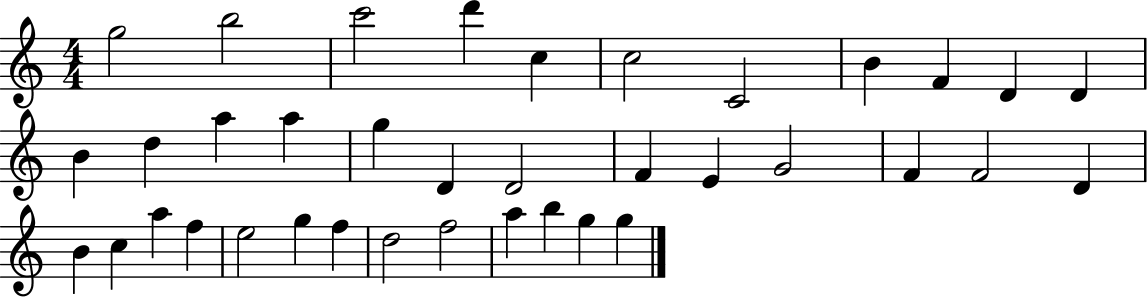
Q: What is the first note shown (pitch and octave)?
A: G5